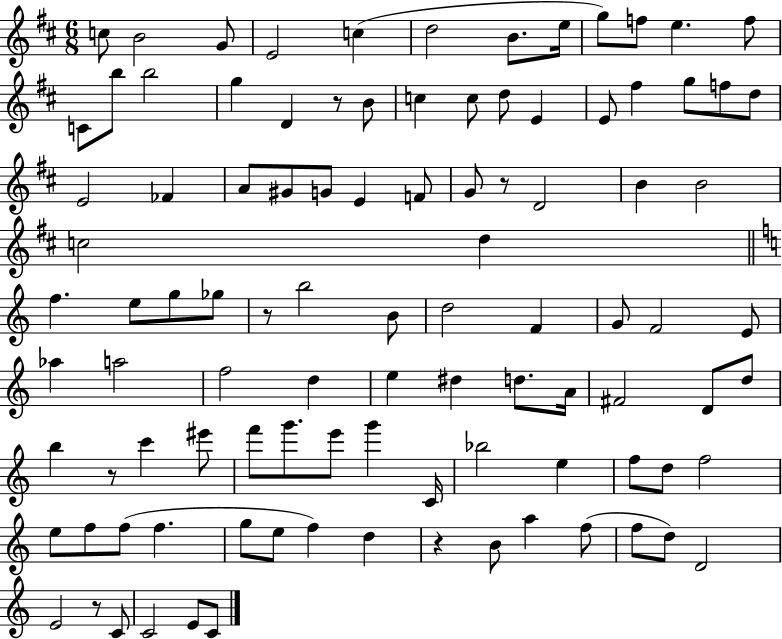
{
  \clef treble
  \numericTimeSignature
  \time 6/8
  \key d \major
  c''8 b'2 g'8 | e'2 c''4( | d''2 b'8. e''16 | g''8) f''8 e''4. f''8 | \break c'8 b''8 b''2 | g''4 d'4 r8 b'8 | c''4 c''8 d''8 e'4 | e'8 fis''4 g''8 f''8 d''8 | \break e'2 fes'4 | a'8 gis'8 g'8 e'4 f'8 | g'8 r8 d'2 | b'4 b'2 | \break c''2 d''4 | \bar "||" \break \key c \major f''4. e''8 g''8 ges''8 | r8 b''2 b'8 | d''2 f'4 | g'8 f'2 e'8 | \break aes''4 a''2 | f''2 d''4 | e''4 dis''4 d''8. a'16 | fis'2 d'8 d''8 | \break b''4 r8 c'''4 eis'''8 | f'''8 g'''8. e'''8 g'''4 c'16 | bes''2 e''4 | f''8 d''8 f''2 | \break e''8 f''8 f''8( f''4. | g''8 e''8 f''4) d''4 | r4 b'8 a''4 f''8( | f''8 d''8) d'2 | \break e'2 r8 c'8 | c'2 e'8 c'8 | \bar "|."
}